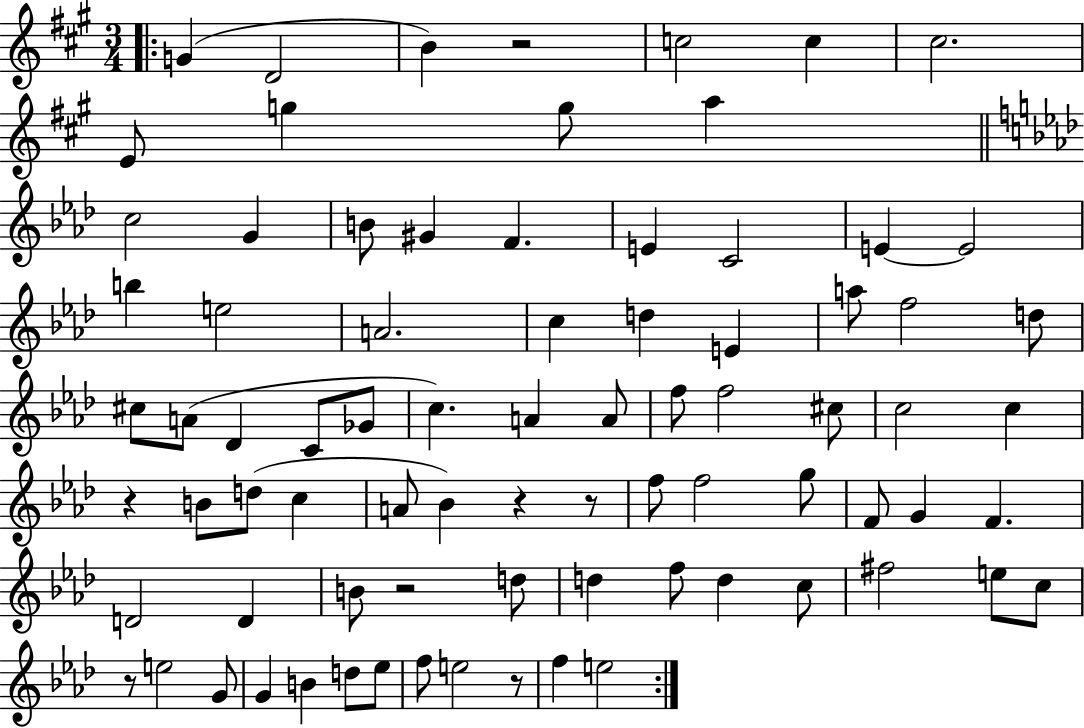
X:1
T:
M:3/4
L:1/8
K:A
|: (=G2 D4 | B2) z4 | =c4 =c2 | c6 |
E =g2 =g a2 ||
K:Ab
c4 G2 | =B ^G2 F3 | =E2 C4 | =E2- =E4 |
=b2 =e4 | =A6 | c2 =d2 =E2 | =a f4 =d |
^c (=A D2 =C _G | c3) =A2 =A | f f4 ^c | c4 c2 |
z2 =B (=d c2 | =A B2) z2 z | f f4 g | F G2 F3 |
=D4 =D2 | =B z4 =d | =d2 f =d2 c | ^f4 =e c |
z =e4 G | G2 =B2 =d e | f =e4 z | f2 =e4 :|